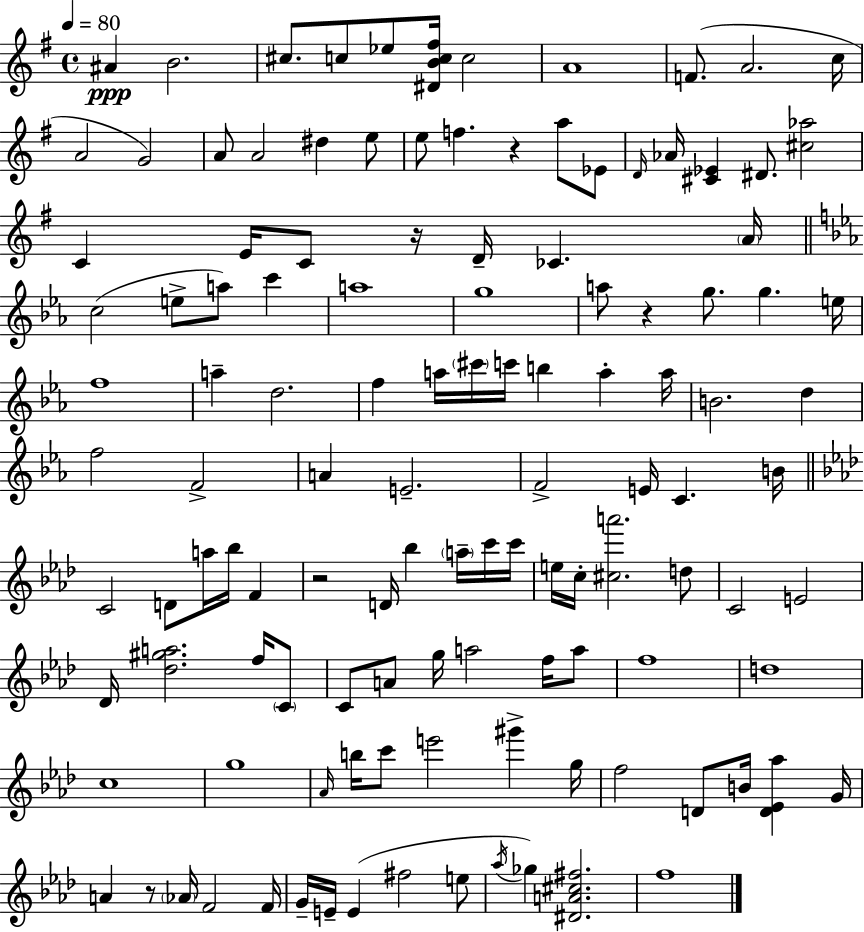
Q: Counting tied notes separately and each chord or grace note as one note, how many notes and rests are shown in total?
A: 121